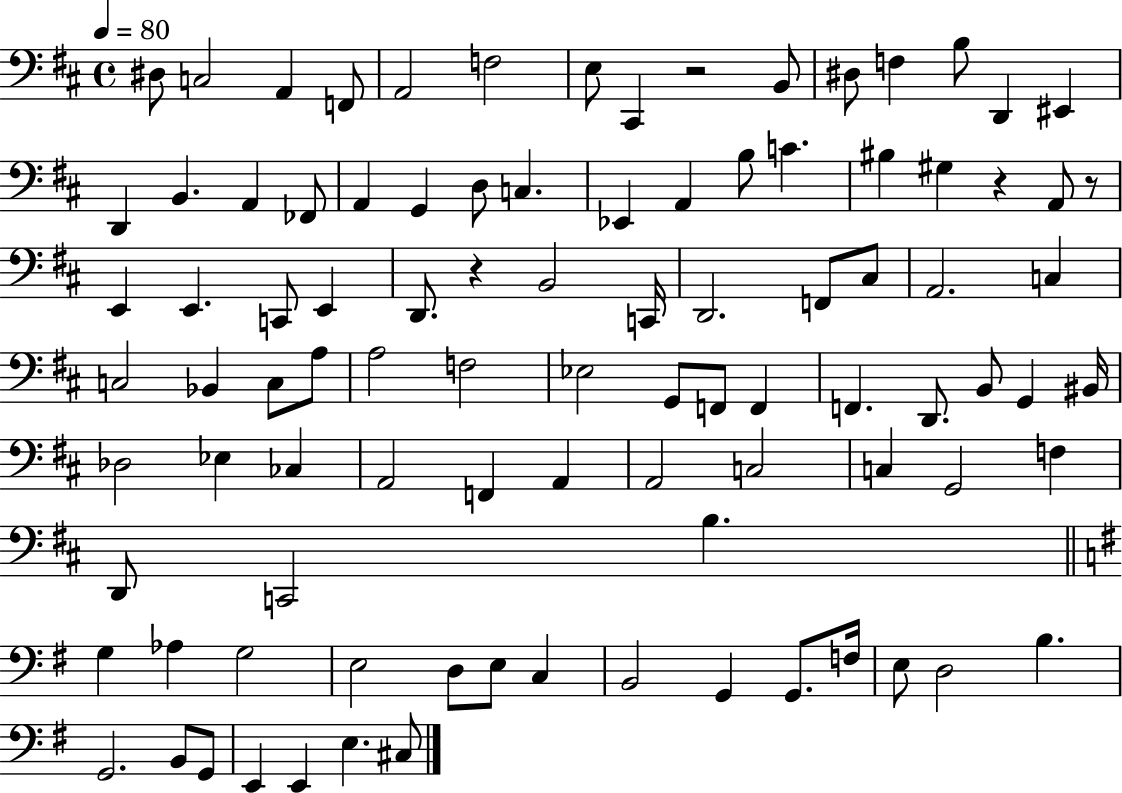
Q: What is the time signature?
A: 4/4